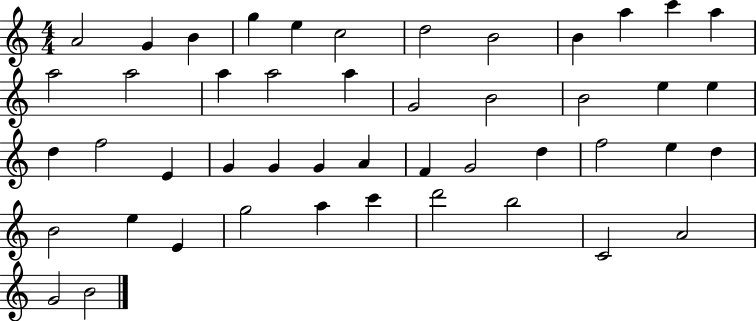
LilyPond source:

{
  \clef treble
  \numericTimeSignature
  \time 4/4
  \key c \major
  a'2 g'4 b'4 | g''4 e''4 c''2 | d''2 b'2 | b'4 a''4 c'''4 a''4 | \break a''2 a''2 | a''4 a''2 a''4 | g'2 b'2 | b'2 e''4 e''4 | \break d''4 f''2 e'4 | g'4 g'4 g'4 a'4 | f'4 g'2 d''4 | f''2 e''4 d''4 | \break b'2 e''4 e'4 | g''2 a''4 c'''4 | d'''2 b''2 | c'2 a'2 | \break g'2 b'2 | \bar "|."
}